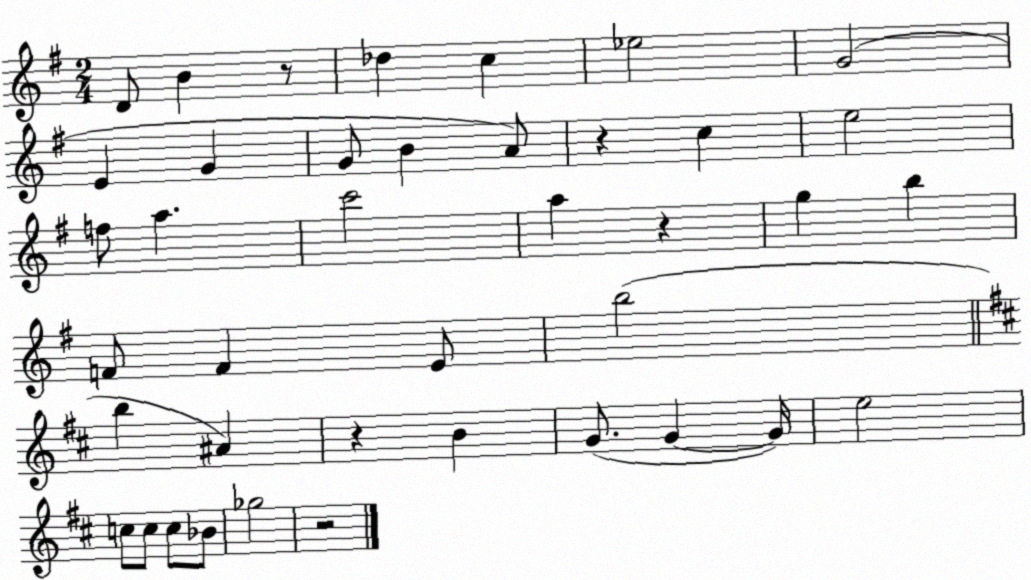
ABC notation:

X:1
T:
M:2/4
L:1/8
K:G
D B2 z | _d2 c2 | _e4 | (G4 |
E2 G2 | G B2 A) | z2 c2 | e4 |
=f a3 | c'4 | a2 z2 | g2 b2 |
=F =F2 E | (b4 ||
K:D
b2 ^A2) | z2 B2 | (G3/2 G2- G/2) | e4 |
=c =c =c _B | _g4 | z4 |]